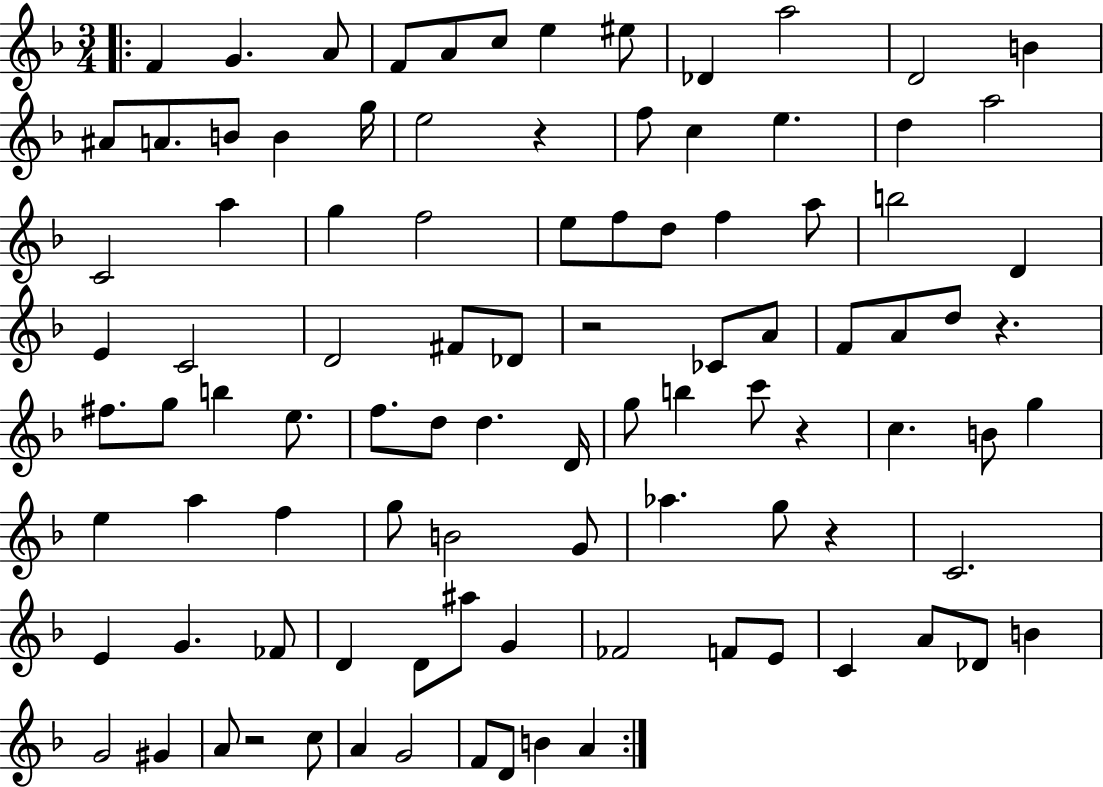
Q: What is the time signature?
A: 3/4